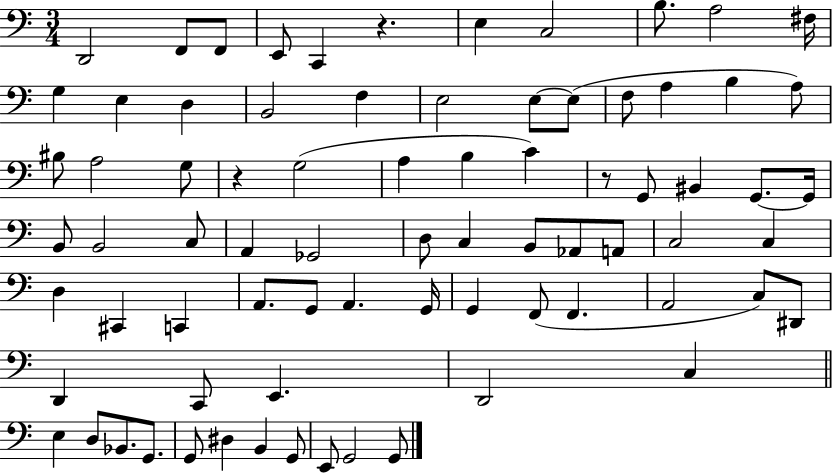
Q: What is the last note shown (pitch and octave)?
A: G2